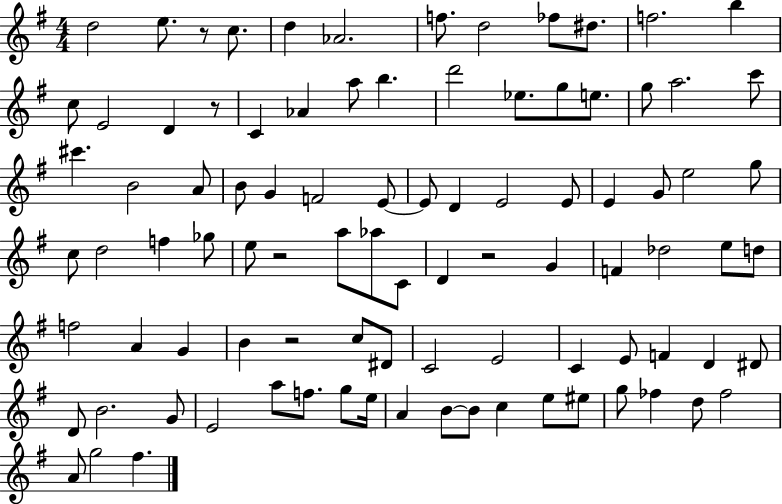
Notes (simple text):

D5/h E5/e. R/e C5/e. D5/q Ab4/h. F5/e. D5/h Fb5/e D#5/e. F5/h. B5/q C5/e E4/h D4/q R/e C4/q Ab4/q A5/e B5/q. D6/h Eb5/e. G5/e E5/e. G5/e A5/h. C6/e C#6/q. B4/h A4/e B4/e G4/q F4/h E4/e E4/e D4/q E4/h E4/e E4/q G4/e E5/h G5/e C5/e D5/h F5/q Gb5/e E5/e R/h A5/e Ab5/e C4/e D4/q R/h G4/q F4/q Db5/h E5/e D5/e F5/h A4/q G4/q B4/q R/h C5/e D#4/e C4/h E4/h C4/q E4/e F4/q D4/q D#4/e D4/e B4/h. G4/e E4/h A5/e F5/e. G5/e E5/s A4/q B4/e B4/e C5/q E5/e E#5/e G5/e Fb5/q D5/e Fb5/h A4/e G5/h F#5/q.